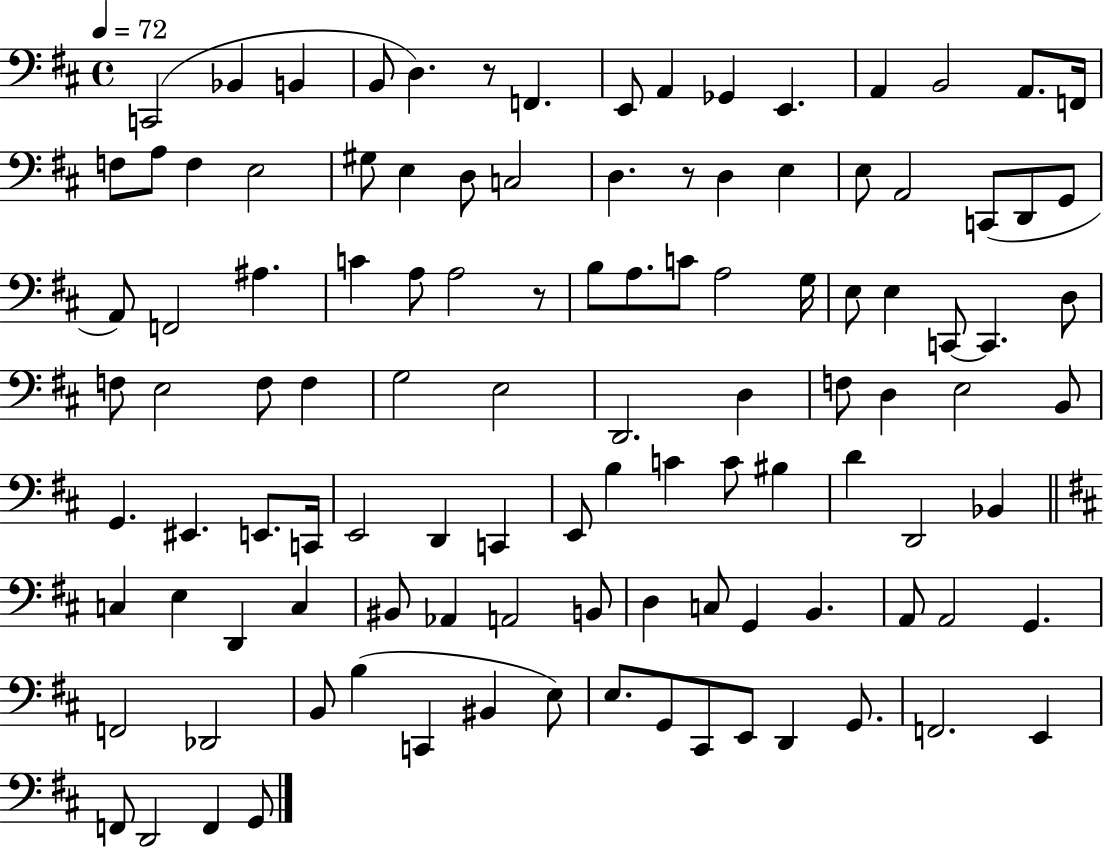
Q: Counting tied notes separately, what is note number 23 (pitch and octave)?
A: D3